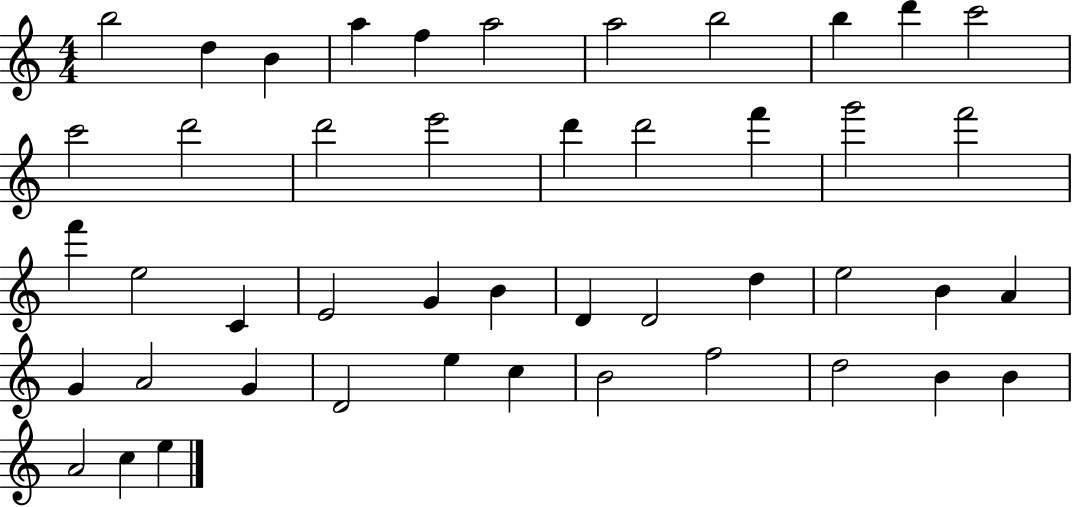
B5/h D5/q B4/q A5/q F5/q A5/h A5/h B5/h B5/q D6/q C6/h C6/h D6/h D6/h E6/h D6/q D6/h F6/q G6/h F6/h F6/q E5/h C4/q E4/h G4/q B4/q D4/q D4/h D5/q E5/h B4/q A4/q G4/q A4/h G4/q D4/h E5/q C5/q B4/h F5/h D5/h B4/q B4/q A4/h C5/q E5/q